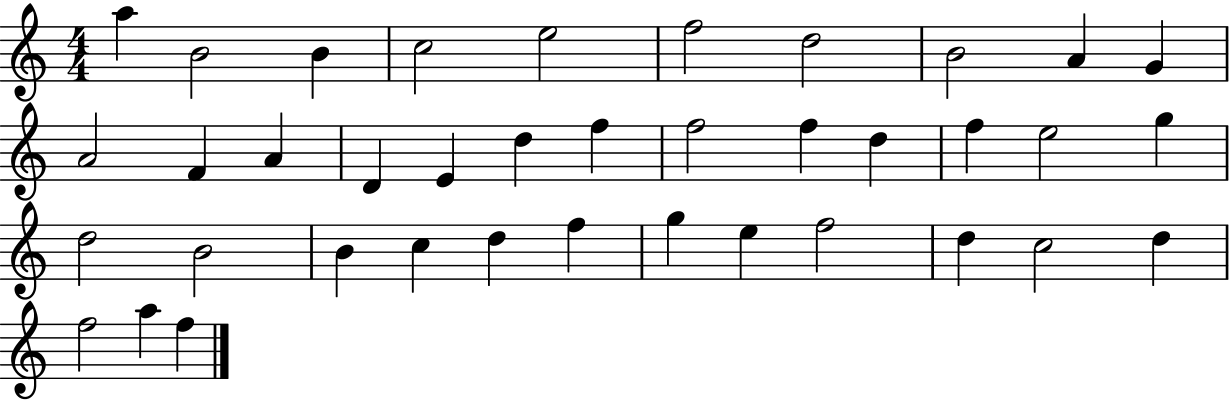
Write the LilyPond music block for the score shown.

{
  \clef treble
  \numericTimeSignature
  \time 4/4
  \key c \major
  a''4 b'2 b'4 | c''2 e''2 | f''2 d''2 | b'2 a'4 g'4 | \break a'2 f'4 a'4 | d'4 e'4 d''4 f''4 | f''2 f''4 d''4 | f''4 e''2 g''4 | \break d''2 b'2 | b'4 c''4 d''4 f''4 | g''4 e''4 f''2 | d''4 c''2 d''4 | \break f''2 a''4 f''4 | \bar "|."
}